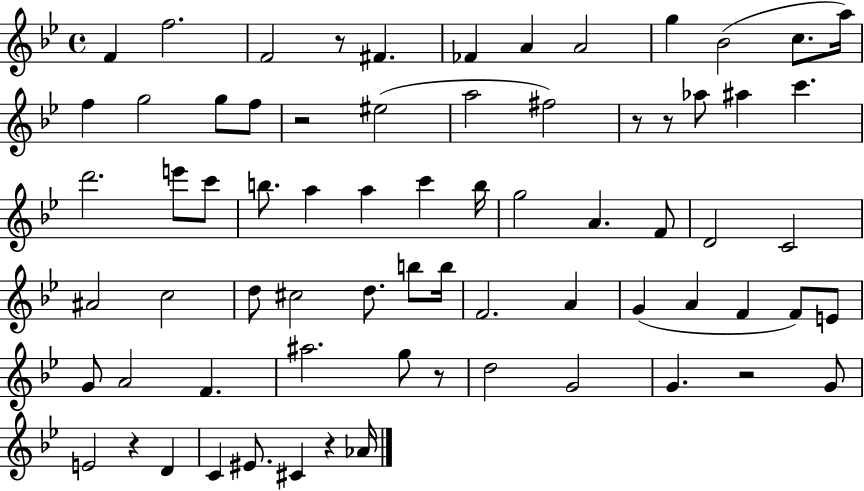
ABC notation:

X:1
T:
M:C
L:1/8
K:Bb
F2 f6 | F4 z ^F3 | _F2 A2 A4 | g2 (B4 c3/2 a/2) |
f2 g4 g f | z4 (^e4 | a4 ^f4) | z z _a ^a2 c'3 |
d'6 =e' c' | =b3/2 a2 a2 c'2 =b/2 | g4 A3 F | D4 C4 |
^A4 c4 | d ^c4 d3/2 =b =b/2 | F6 A2 | (G2 A2 F2 F) =E |
G A4 F3 | ^a6 g z | d4 G4 | G3 z4 G |
=E4 z2 D2 | C2 ^E3/2 ^C2 z2 _A/2 |]